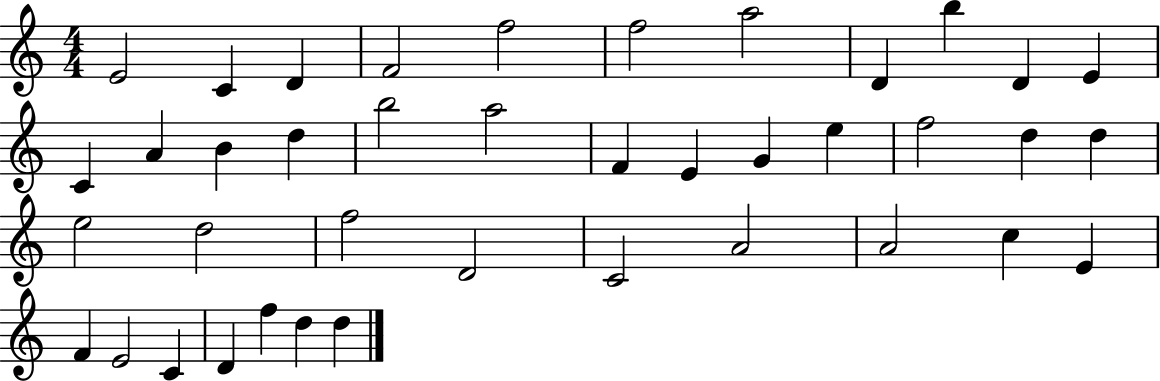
X:1
T:
M:4/4
L:1/8
K:C
E4 C2 D2 | F4 f4 | f4 a4 | D2 b2 D2 E2 |
C2 A2 B2 d2 | b4 a4 | F2 E2 G2 e2 | f4 d2 d2 |
e4 d4 | f4 D4 | C4 A4 | A4 c2 E2 |
F2 E4 C2 | D2 f2 d2 d2 |]